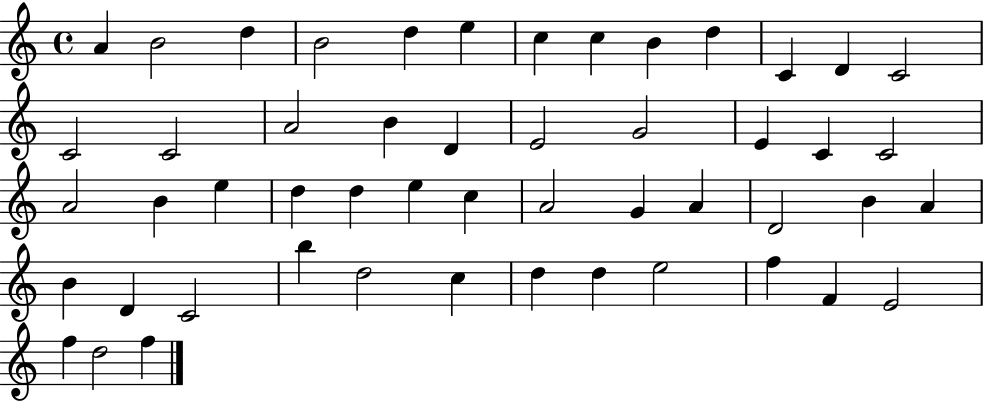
{
  \clef treble
  \time 4/4
  \defaultTimeSignature
  \key c \major
  a'4 b'2 d''4 | b'2 d''4 e''4 | c''4 c''4 b'4 d''4 | c'4 d'4 c'2 | \break c'2 c'2 | a'2 b'4 d'4 | e'2 g'2 | e'4 c'4 c'2 | \break a'2 b'4 e''4 | d''4 d''4 e''4 c''4 | a'2 g'4 a'4 | d'2 b'4 a'4 | \break b'4 d'4 c'2 | b''4 d''2 c''4 | d''4 d''4 e''2 | f''4 f'4 e'2 | \break f''4 d''2 f''4 | \bar "|."
}